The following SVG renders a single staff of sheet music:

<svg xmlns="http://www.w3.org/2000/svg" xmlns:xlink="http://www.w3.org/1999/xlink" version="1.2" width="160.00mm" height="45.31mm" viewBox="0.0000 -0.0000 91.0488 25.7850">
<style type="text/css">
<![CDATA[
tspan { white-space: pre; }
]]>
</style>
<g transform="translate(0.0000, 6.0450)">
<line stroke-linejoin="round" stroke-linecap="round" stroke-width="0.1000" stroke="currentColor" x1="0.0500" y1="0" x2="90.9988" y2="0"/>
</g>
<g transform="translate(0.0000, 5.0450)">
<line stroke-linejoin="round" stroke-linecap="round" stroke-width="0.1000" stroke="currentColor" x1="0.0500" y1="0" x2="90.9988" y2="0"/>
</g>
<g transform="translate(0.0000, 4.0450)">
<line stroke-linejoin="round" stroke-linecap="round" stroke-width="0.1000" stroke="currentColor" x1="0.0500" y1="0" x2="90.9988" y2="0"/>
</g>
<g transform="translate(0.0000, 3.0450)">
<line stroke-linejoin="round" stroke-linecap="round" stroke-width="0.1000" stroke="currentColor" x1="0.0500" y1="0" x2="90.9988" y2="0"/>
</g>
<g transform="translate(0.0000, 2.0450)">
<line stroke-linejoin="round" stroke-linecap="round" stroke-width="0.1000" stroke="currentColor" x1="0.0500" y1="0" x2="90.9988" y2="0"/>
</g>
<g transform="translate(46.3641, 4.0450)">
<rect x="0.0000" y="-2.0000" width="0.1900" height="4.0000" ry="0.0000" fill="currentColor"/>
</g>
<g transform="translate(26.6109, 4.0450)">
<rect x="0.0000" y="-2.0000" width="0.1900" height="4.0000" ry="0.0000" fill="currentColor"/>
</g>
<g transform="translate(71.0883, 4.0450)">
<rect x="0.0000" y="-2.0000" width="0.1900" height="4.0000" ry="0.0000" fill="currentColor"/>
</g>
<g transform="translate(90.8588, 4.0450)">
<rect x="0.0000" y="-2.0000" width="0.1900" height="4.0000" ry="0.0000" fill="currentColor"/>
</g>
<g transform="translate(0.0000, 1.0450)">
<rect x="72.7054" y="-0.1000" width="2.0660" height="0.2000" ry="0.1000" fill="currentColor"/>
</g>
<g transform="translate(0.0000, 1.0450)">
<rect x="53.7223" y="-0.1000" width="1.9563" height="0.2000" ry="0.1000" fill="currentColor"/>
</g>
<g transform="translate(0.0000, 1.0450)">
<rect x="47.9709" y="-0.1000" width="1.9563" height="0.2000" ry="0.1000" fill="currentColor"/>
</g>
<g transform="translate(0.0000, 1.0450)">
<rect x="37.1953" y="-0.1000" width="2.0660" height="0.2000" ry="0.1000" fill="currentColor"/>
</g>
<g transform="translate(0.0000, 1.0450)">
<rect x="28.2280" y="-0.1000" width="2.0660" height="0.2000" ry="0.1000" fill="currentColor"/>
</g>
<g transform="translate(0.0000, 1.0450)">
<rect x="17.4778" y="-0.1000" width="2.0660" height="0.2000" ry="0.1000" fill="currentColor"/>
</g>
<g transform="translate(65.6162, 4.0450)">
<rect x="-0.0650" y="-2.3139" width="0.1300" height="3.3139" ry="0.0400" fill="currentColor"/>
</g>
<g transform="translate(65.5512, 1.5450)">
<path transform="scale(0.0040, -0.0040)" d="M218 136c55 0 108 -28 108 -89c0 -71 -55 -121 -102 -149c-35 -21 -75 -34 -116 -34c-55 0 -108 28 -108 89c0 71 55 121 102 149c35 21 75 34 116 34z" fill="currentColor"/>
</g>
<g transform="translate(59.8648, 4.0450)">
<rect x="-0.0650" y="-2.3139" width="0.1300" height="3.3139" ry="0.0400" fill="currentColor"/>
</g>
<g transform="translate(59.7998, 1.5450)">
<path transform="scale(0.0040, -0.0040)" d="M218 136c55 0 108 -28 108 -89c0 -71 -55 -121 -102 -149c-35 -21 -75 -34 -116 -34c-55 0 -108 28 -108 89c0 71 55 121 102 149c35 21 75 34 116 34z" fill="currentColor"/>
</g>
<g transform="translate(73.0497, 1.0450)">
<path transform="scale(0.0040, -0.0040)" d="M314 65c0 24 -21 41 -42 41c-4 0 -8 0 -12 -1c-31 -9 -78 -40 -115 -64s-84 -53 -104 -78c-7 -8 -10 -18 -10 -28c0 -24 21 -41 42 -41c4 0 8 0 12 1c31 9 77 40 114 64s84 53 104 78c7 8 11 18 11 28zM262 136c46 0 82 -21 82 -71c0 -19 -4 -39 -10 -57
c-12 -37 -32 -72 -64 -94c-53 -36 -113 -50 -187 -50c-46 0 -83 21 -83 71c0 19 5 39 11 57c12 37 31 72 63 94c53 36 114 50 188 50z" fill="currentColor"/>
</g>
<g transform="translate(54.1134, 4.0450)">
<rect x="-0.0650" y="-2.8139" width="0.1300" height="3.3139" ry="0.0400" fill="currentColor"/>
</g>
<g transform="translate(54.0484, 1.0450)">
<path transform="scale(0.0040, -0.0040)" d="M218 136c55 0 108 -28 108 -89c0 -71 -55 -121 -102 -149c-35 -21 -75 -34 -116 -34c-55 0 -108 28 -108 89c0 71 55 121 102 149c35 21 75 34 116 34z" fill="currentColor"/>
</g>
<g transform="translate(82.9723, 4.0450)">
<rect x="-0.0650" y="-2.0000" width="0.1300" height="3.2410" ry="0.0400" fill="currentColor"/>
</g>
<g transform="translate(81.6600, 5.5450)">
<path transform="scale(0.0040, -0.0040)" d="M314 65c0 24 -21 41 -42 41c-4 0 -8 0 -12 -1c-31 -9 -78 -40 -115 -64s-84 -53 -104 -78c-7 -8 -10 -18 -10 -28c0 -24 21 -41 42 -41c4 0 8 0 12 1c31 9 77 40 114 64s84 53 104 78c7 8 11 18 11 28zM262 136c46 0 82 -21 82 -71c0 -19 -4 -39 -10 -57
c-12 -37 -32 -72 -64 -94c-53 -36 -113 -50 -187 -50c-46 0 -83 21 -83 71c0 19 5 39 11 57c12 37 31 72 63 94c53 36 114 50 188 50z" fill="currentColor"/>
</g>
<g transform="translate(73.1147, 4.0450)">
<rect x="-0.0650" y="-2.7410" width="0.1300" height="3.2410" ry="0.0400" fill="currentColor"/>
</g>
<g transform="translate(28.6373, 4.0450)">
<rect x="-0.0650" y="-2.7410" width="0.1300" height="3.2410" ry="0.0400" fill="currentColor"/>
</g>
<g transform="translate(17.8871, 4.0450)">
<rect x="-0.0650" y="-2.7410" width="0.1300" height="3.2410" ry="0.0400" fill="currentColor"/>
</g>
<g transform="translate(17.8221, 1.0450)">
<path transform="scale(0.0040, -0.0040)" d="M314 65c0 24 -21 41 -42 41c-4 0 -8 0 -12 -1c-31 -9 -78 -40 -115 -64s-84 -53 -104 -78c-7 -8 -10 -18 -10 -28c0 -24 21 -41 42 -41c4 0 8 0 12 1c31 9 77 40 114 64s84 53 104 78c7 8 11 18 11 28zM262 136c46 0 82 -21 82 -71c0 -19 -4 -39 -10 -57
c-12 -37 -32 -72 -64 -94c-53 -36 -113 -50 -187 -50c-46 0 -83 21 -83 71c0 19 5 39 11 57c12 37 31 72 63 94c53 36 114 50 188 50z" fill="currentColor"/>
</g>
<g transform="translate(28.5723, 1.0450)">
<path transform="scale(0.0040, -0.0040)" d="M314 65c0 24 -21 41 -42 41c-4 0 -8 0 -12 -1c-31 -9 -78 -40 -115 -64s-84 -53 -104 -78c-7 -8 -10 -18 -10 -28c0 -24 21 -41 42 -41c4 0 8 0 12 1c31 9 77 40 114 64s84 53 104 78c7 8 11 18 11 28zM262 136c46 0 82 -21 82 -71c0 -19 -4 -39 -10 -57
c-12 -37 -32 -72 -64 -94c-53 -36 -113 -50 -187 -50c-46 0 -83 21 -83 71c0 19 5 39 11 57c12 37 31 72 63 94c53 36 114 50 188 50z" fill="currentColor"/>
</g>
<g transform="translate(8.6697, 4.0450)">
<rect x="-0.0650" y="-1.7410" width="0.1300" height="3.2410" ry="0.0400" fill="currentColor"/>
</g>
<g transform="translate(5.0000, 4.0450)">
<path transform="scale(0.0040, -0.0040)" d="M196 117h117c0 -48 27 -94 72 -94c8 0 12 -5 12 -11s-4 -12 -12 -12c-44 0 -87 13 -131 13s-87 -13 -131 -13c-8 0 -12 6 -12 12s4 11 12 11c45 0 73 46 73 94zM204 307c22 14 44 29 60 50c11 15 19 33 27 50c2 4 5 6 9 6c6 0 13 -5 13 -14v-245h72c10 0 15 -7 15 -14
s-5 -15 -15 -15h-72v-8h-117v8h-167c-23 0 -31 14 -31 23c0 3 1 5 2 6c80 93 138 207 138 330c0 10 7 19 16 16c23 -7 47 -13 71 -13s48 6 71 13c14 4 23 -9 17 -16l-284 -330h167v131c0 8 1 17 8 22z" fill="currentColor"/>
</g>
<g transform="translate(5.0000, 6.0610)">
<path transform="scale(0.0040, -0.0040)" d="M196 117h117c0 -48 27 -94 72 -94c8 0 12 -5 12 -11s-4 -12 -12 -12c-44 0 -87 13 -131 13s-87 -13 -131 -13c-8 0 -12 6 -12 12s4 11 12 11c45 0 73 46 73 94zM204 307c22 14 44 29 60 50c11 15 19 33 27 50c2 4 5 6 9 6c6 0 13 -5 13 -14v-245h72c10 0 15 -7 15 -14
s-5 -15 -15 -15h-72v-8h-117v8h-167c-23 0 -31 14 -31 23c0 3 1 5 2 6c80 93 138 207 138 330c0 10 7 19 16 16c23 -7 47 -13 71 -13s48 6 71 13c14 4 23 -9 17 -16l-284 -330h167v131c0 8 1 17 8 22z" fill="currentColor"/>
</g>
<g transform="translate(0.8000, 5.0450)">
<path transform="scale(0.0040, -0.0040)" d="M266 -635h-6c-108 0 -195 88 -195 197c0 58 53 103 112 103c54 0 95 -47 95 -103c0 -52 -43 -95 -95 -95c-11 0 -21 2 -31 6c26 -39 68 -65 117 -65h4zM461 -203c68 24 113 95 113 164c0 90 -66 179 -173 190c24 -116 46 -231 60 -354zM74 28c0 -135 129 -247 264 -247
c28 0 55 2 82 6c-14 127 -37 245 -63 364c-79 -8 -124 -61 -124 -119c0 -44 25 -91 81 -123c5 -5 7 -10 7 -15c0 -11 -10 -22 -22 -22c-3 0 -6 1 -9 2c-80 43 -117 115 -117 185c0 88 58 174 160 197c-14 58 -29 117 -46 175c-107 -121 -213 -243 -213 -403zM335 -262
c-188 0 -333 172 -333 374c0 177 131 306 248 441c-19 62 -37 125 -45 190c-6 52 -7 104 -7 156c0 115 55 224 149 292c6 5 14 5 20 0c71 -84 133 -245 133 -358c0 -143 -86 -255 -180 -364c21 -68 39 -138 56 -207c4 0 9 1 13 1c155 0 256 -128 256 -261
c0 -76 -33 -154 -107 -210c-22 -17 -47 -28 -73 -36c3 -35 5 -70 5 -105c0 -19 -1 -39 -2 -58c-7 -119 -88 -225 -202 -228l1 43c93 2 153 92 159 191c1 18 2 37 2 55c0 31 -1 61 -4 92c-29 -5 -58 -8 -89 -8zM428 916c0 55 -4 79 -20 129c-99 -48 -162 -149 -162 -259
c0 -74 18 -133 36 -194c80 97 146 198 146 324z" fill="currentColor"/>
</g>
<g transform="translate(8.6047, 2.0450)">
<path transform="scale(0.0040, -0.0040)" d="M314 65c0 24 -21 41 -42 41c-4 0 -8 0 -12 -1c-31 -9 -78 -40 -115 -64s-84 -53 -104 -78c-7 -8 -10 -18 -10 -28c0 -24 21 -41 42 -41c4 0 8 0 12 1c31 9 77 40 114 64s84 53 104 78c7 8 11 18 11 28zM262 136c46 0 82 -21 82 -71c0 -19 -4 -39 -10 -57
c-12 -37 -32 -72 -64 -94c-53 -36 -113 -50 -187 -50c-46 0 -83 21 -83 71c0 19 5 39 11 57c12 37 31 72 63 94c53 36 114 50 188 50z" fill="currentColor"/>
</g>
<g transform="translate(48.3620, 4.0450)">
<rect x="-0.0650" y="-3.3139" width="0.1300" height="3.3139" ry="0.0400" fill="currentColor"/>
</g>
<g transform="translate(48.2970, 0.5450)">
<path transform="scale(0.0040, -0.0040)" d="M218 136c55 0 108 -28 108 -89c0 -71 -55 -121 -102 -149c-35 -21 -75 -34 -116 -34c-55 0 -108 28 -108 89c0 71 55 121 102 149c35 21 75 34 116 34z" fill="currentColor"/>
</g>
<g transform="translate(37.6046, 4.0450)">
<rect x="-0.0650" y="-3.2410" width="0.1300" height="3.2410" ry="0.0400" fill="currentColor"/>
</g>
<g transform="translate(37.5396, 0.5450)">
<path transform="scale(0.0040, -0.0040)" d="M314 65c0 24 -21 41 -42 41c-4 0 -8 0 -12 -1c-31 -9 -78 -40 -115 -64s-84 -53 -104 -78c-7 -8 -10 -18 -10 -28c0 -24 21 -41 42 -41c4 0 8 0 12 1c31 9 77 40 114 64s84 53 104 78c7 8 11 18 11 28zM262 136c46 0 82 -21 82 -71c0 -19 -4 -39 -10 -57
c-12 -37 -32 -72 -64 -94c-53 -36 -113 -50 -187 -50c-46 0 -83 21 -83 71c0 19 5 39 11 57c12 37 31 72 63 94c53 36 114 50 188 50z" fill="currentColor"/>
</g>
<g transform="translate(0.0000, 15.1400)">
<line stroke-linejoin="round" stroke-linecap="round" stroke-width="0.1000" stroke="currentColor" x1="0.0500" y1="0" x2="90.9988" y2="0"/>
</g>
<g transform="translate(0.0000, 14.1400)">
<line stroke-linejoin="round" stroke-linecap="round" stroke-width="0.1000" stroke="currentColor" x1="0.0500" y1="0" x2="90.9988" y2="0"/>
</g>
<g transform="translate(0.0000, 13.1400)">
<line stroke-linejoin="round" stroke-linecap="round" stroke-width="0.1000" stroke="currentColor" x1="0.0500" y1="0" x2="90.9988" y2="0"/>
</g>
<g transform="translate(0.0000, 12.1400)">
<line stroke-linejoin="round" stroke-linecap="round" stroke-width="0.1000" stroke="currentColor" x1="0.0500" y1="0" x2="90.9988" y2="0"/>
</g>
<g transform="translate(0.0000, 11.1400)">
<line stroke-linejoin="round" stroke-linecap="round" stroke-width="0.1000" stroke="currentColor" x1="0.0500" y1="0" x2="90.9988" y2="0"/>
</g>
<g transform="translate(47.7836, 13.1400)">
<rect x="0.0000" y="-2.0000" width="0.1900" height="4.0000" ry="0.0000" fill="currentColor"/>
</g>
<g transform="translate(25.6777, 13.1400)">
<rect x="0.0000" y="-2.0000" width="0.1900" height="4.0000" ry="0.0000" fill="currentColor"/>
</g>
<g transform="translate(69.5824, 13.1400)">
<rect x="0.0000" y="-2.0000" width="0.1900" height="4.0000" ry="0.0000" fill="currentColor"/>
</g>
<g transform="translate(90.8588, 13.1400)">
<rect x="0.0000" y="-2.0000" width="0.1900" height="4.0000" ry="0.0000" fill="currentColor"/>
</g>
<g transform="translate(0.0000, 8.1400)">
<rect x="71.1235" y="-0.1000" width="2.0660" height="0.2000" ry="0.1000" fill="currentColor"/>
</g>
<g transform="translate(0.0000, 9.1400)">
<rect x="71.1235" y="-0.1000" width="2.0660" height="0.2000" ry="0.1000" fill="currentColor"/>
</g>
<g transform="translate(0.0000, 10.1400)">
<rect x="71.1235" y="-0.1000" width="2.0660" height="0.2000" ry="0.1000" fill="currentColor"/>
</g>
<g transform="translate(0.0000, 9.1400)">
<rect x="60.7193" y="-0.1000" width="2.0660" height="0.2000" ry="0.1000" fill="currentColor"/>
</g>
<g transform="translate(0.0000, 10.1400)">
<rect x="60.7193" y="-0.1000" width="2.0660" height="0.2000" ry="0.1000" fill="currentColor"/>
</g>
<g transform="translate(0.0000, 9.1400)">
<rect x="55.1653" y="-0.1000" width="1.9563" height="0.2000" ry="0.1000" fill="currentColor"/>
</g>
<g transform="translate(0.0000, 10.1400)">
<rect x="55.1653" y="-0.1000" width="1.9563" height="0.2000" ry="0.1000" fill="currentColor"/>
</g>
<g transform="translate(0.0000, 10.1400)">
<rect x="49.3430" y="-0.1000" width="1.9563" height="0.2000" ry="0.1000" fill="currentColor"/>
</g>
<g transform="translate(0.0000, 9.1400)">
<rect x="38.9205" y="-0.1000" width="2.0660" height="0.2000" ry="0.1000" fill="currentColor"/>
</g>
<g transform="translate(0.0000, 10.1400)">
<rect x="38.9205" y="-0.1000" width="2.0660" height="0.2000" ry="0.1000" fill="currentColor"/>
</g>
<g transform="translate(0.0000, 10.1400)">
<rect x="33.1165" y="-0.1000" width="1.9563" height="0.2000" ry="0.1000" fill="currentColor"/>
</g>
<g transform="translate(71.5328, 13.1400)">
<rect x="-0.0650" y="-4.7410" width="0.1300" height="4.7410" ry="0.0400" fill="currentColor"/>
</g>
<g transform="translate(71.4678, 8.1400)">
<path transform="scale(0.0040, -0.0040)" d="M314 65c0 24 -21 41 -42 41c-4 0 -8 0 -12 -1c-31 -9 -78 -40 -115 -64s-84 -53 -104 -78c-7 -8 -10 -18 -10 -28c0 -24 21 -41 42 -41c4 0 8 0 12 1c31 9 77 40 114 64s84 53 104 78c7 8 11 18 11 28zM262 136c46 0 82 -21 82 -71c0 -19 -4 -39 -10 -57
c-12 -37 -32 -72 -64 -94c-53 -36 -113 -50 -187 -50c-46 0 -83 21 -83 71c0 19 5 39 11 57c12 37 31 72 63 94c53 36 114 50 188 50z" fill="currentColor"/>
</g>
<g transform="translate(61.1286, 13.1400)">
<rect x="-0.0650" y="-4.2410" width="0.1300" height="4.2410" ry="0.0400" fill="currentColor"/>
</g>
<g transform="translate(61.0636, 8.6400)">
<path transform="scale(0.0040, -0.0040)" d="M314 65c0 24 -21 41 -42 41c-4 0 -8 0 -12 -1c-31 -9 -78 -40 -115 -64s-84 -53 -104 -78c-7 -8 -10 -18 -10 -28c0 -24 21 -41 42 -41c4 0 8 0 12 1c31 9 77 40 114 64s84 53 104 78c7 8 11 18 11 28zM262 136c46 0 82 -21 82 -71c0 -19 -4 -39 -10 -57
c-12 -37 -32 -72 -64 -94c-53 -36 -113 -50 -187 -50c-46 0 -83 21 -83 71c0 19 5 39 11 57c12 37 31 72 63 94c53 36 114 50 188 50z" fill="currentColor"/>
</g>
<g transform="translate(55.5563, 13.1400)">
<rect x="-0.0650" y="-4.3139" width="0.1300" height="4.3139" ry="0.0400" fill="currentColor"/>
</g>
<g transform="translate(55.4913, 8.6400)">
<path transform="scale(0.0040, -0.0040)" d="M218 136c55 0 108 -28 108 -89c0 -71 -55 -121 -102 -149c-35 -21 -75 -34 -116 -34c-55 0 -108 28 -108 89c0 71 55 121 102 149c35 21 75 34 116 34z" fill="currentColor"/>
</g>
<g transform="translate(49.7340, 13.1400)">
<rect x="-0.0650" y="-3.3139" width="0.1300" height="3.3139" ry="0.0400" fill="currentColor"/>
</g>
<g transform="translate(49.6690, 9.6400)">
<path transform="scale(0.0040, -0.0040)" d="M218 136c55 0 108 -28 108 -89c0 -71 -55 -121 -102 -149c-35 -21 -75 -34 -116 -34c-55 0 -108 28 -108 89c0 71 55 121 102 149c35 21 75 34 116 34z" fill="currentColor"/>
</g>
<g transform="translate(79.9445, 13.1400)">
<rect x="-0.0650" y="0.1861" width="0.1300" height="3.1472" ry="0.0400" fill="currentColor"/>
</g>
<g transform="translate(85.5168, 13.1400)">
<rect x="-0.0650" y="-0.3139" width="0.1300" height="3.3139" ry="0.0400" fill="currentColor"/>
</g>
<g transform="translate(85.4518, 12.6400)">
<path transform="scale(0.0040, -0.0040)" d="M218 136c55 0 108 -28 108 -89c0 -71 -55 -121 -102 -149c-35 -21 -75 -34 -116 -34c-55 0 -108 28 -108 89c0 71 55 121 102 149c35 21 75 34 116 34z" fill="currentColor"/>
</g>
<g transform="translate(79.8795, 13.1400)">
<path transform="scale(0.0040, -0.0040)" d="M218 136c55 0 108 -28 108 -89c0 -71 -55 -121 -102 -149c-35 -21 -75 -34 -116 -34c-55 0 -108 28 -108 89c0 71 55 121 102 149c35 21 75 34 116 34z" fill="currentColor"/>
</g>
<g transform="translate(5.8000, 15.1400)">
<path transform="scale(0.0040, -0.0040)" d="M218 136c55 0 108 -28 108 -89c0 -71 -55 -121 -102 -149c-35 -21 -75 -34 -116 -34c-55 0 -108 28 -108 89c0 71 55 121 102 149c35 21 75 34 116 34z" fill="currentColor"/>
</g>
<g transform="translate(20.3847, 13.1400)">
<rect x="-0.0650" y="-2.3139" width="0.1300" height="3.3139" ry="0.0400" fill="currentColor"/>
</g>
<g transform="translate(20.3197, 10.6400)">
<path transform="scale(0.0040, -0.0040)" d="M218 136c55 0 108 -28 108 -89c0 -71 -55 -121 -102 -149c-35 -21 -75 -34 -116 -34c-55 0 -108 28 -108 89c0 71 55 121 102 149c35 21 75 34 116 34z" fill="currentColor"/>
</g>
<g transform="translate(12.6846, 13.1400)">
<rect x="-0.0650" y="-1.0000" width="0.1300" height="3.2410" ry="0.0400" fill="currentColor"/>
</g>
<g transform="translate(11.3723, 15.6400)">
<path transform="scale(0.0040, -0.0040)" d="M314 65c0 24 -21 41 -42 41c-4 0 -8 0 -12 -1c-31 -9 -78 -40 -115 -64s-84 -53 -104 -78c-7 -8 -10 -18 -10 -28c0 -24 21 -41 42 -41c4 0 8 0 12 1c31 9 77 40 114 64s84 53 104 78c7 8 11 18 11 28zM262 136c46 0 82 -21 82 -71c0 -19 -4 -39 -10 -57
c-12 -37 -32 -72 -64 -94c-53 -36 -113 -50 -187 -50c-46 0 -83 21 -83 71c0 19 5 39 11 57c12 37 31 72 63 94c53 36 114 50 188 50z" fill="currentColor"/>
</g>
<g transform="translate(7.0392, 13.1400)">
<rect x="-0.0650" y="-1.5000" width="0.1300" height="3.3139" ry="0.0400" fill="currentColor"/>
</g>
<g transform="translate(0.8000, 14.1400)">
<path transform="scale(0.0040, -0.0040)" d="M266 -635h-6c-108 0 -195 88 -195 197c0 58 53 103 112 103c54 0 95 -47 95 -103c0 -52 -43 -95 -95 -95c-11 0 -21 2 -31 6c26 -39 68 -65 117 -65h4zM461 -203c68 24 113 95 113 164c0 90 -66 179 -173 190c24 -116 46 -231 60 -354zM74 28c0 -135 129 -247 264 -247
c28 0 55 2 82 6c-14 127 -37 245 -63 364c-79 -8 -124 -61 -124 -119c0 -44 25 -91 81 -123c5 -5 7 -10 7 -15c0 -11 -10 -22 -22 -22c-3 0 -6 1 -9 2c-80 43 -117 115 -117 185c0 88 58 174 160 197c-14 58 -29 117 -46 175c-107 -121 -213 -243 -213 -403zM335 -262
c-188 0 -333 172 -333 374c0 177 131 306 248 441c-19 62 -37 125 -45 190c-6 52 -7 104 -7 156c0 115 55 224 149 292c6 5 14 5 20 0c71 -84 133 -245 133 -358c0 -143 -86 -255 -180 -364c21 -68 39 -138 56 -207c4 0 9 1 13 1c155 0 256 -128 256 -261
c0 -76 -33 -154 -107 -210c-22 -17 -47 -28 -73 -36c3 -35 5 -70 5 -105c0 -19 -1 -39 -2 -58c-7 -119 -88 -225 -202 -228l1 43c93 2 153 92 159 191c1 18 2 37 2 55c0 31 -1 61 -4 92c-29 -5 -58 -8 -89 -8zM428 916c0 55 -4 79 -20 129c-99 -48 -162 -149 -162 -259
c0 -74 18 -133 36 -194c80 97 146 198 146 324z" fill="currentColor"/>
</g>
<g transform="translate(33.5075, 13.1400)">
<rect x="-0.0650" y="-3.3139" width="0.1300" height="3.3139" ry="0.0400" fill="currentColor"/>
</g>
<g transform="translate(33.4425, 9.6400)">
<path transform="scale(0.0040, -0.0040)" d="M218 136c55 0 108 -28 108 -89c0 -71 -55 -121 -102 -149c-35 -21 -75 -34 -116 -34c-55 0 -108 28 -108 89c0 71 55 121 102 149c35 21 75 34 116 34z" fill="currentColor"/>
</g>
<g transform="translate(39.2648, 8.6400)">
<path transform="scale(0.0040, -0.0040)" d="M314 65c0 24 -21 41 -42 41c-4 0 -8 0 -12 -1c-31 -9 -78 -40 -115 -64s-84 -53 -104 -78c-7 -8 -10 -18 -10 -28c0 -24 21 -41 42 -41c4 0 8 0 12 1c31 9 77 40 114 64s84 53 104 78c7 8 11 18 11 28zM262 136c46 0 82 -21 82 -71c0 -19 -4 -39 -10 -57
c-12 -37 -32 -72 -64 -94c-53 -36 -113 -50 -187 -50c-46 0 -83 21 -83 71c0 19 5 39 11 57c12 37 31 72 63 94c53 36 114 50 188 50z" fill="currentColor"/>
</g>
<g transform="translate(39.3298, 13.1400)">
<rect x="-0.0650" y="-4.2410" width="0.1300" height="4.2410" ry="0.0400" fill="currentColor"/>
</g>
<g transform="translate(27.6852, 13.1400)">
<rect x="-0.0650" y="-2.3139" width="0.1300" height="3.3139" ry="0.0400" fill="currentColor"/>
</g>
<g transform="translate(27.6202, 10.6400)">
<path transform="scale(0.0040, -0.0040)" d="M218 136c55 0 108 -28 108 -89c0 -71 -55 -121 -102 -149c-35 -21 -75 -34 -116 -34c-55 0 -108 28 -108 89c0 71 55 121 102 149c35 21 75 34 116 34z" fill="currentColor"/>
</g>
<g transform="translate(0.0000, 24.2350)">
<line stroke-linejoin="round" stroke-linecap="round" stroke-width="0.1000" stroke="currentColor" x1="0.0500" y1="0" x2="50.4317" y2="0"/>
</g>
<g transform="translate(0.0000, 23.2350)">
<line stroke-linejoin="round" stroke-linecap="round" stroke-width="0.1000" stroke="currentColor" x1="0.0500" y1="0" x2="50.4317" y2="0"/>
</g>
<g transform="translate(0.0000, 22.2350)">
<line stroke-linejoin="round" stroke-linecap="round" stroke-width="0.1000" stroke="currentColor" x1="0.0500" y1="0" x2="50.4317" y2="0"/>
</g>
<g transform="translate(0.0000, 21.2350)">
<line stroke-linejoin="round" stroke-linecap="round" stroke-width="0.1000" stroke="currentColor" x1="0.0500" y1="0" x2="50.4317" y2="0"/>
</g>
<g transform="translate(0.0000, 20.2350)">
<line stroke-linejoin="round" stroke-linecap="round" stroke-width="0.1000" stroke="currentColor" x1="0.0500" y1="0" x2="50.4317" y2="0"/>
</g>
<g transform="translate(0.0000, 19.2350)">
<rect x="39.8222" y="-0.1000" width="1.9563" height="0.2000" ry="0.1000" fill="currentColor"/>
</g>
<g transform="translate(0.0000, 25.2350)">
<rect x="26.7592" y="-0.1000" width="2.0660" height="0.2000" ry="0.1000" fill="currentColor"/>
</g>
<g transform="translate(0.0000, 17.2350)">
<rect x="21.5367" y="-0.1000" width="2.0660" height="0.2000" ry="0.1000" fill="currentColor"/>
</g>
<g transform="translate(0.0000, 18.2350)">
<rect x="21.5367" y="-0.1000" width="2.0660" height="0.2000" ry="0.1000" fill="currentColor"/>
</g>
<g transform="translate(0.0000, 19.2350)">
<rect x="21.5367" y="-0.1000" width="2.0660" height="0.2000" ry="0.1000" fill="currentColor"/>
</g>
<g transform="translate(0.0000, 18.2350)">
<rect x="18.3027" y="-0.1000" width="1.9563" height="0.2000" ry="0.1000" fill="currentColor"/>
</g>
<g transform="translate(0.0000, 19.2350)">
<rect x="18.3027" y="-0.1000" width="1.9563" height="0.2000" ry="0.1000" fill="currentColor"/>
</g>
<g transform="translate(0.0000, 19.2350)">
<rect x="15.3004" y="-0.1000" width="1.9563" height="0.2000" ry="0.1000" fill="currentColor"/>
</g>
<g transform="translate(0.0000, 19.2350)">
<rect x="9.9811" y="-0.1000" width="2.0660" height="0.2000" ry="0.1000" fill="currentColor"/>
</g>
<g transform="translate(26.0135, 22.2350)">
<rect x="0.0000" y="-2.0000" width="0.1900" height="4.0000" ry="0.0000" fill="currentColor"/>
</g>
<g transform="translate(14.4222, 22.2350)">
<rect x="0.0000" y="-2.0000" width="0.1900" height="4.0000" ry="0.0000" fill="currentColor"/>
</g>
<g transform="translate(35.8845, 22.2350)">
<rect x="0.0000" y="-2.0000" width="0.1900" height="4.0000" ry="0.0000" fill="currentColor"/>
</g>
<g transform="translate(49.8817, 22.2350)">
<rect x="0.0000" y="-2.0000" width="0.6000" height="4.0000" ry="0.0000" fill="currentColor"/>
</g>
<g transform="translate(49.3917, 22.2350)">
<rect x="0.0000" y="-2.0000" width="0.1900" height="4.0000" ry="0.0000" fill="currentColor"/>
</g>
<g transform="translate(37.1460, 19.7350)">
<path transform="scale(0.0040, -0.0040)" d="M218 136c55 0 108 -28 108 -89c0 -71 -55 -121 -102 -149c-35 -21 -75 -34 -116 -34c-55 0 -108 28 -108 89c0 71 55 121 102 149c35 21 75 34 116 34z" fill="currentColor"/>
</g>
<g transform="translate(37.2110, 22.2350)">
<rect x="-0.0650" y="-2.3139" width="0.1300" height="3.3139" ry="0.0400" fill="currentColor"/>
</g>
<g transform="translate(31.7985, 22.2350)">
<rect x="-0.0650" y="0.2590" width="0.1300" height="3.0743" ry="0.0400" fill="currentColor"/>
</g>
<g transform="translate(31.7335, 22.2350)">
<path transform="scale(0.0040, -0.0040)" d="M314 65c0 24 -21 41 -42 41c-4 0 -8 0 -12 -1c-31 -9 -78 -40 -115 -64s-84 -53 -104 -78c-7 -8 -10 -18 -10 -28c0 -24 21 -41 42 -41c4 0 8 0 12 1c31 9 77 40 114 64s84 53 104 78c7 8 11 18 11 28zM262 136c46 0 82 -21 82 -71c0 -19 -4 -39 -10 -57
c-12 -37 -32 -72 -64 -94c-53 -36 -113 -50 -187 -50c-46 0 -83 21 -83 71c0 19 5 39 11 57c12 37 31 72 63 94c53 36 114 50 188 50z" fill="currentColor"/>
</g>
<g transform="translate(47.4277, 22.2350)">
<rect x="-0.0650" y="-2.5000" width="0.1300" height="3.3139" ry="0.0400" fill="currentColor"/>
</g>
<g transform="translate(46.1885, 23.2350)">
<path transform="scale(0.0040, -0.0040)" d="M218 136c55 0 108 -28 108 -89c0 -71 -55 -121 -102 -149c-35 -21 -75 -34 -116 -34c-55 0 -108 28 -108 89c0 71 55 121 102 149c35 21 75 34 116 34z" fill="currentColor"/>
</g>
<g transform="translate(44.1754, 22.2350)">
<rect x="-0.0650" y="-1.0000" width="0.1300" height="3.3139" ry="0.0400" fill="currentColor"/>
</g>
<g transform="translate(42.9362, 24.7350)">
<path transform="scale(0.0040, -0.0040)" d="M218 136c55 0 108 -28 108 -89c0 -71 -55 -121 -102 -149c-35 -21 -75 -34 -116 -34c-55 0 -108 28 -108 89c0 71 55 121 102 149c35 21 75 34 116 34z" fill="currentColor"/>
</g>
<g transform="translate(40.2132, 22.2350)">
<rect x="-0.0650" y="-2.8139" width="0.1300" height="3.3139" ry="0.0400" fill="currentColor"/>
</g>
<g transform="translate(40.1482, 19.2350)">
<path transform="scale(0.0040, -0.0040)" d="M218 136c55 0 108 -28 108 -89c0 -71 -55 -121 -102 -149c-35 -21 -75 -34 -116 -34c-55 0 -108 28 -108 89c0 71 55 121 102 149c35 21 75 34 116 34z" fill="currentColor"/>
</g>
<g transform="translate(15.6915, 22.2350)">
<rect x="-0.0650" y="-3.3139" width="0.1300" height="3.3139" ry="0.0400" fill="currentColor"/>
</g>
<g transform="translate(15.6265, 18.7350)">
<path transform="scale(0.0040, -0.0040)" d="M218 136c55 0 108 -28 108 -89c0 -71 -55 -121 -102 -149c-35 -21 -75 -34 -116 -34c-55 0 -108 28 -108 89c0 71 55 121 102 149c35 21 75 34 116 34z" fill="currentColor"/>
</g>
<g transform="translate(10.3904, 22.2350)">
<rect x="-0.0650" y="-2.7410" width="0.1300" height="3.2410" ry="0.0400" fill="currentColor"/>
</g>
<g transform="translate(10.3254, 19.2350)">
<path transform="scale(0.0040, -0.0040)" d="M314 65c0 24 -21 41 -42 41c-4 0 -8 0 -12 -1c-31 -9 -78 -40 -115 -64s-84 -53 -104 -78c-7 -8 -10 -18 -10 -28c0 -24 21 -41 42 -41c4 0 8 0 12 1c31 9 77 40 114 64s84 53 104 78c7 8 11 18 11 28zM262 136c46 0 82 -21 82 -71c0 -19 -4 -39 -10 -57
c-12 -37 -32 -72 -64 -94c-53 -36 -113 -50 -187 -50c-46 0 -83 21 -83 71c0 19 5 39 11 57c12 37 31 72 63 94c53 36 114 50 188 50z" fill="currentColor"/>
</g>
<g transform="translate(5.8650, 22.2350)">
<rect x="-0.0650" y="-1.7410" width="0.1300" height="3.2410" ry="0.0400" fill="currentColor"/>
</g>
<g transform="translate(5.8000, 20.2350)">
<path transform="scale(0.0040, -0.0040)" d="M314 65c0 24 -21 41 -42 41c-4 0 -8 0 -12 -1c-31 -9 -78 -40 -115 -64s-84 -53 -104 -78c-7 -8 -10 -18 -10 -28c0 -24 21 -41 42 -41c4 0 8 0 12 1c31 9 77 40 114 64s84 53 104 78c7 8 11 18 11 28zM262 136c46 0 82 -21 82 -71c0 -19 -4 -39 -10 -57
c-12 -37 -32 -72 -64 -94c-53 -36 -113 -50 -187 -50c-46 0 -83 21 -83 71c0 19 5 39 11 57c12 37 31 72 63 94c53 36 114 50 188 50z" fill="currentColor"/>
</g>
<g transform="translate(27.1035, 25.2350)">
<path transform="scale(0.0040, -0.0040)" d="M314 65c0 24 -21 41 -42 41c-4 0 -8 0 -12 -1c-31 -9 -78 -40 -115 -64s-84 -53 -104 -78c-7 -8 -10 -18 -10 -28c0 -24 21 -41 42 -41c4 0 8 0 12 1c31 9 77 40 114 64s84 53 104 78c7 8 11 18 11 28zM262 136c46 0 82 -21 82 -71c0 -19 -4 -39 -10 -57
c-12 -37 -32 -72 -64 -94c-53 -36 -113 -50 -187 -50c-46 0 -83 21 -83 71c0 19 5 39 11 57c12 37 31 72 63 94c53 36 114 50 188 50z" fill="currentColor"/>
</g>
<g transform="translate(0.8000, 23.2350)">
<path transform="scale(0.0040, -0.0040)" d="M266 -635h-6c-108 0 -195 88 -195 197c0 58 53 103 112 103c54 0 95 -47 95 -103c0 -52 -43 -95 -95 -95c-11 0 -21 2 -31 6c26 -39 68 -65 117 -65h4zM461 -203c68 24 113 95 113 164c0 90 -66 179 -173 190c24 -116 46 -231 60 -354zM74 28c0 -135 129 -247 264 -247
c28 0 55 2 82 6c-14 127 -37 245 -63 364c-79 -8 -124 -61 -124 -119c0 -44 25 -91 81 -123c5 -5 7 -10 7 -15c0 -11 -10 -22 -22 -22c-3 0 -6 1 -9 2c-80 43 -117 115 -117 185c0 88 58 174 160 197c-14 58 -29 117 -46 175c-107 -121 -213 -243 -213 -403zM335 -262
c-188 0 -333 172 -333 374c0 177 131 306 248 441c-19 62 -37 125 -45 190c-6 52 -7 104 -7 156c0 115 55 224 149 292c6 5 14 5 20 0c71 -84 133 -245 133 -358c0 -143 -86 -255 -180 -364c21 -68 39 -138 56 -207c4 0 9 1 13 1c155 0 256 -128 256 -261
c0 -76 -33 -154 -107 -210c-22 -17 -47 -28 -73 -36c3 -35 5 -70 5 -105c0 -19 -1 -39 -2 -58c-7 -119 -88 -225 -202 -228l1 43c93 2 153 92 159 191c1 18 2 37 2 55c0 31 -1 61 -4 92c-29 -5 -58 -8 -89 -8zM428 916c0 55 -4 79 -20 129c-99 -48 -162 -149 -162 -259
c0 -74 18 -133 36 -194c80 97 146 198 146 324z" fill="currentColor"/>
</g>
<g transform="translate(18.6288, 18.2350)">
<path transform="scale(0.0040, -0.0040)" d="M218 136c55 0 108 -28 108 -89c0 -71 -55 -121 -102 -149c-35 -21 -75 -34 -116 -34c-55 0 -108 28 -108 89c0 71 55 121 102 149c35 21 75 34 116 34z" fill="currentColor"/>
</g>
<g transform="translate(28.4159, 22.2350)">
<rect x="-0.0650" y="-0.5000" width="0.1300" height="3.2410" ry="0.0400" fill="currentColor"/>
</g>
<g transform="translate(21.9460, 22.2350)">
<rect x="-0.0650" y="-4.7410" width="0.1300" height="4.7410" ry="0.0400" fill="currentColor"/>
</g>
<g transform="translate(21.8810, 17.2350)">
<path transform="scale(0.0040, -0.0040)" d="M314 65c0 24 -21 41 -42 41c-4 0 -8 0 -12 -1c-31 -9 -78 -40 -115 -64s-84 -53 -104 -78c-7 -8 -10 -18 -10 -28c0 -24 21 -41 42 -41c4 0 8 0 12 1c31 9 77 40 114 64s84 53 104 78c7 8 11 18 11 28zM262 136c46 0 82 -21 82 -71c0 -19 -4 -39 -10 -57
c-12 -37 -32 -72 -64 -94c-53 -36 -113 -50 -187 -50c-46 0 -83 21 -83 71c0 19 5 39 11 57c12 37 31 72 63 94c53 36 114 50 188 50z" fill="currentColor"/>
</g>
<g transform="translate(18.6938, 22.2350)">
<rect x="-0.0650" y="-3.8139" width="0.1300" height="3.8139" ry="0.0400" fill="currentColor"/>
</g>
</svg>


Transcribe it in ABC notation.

X:1
T:
M:4/4
L:1/8
K:C
f4 a4 | a4 b4 | b2 a2 g2 g2 | a4 F4 |
E2 D4 g2 | g2 b2 d'4 | b2 d'2 d'4 | e'4 B2 c2 |
f4 a4 | b2 c'2 e'4 | C4 B4 | g2 a2 D2 G2 |]